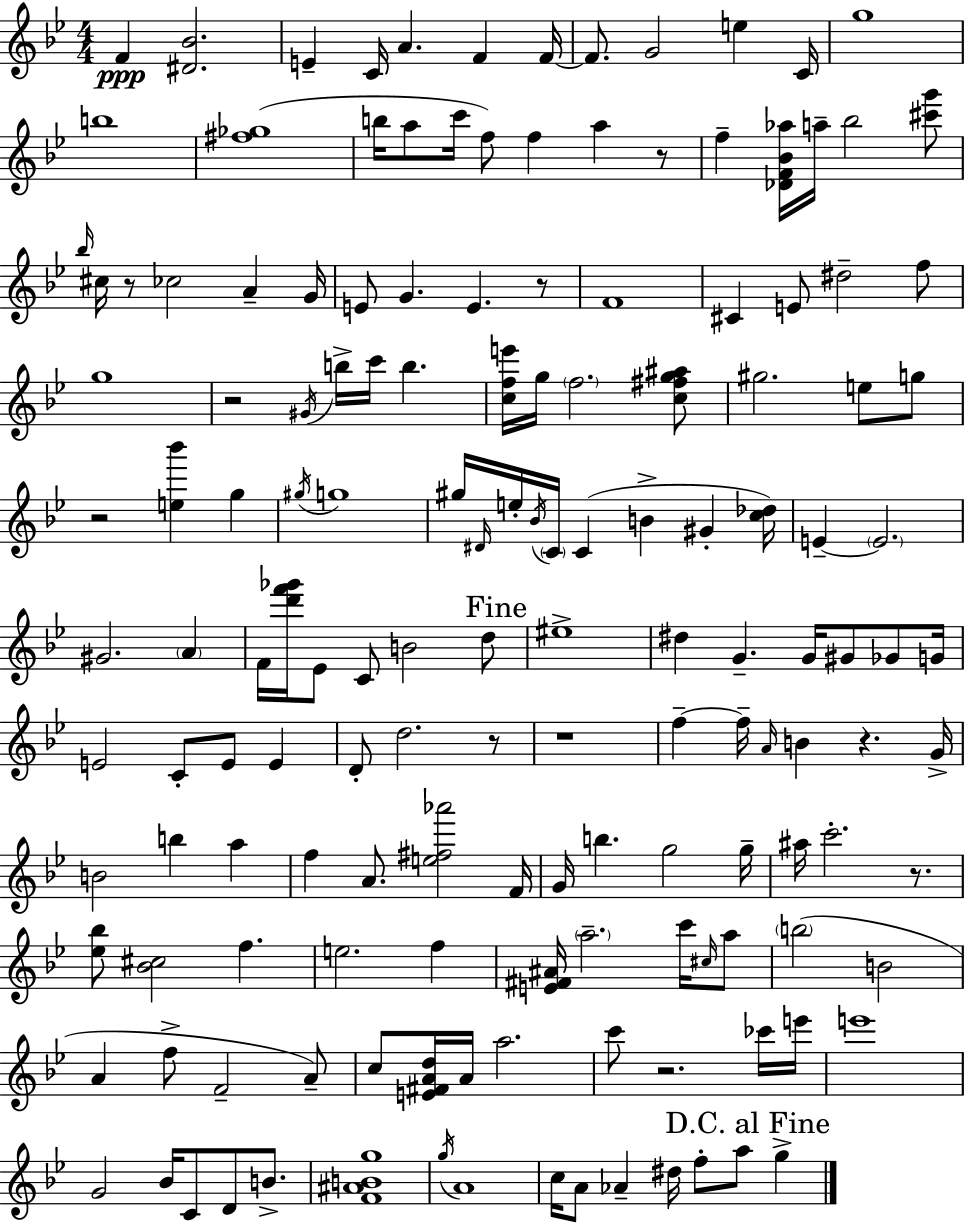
F4/q [D#4,Bb4]/h. E4/q C4/s A4/q. F4/q F4/s F4/e. G4/h E5/q C4/s G5/w B5/w [F#5,Gb5]/w B5/s A5/e C6/s F5/e F5/q A5/q R/e F5/q [Db4,F4,Bb4,Ab5]/s A5/s Bb5/h [C#6,G6]/e {Bb5/s} C#5/s R/e Cb5/h A4/q G4/s E4/e G4/q. E4/q. R/e F4/w C#4/q E4/e D#5/h F5/e G5/w R/h {G#4/s} B5/s C6/s B5/q. [C5,F5,E6]/s G5/s F5/h. [C5,F#5,G5,A#5]/e G#5/h. E5/e G5/e R/h [E5,Bb6]/q G5/q {G#5/s} G5/w G#5/s {D#4/s} E5/s {Bb4/s} C4/s C4/q B4/q G#4/q [C5,Db5]/s E4/q E4/h. G#4/h. A4/q F4/s [D6,F6,Gb6]/s Eb4/e C4/e B4/h D5/e E#5/w D#5/q G4/q. G4/s G#4/e Gb4/e G4/s E4/h C4/e E4/e E4/q D4/e D5/h. R/e R/w F5/q F5/s {A4/s} B4/q R/q. G4/s B4/h B5/q A5/q F5/q A4/e. [E5,F#5,Ab6]/h F4/s G4/s B5/q. G5/h G5/s A#5/s C6/h. R/e. [Eb5,Bb5]/e [Bb4,C#5]/h F5/q. E5/h. F5/q [E4,F#4,A#4]/s A5/h. C6/s {C#5/s} A5/e B5/h B4/h A4/q F5/e F4/h A4/e C5/e [E4,F#4,A4,D5]/s A4/s A5/h. C6/e R/h. Cb6/s E6/s E6/w G4/h Bb4/s C4/e D4/e B4/e. [F4,A#4,B4,G5]/w {G5/s} A4/w C5/s A4/e Ab4/q D#5/s F5/e A5/e G5/q